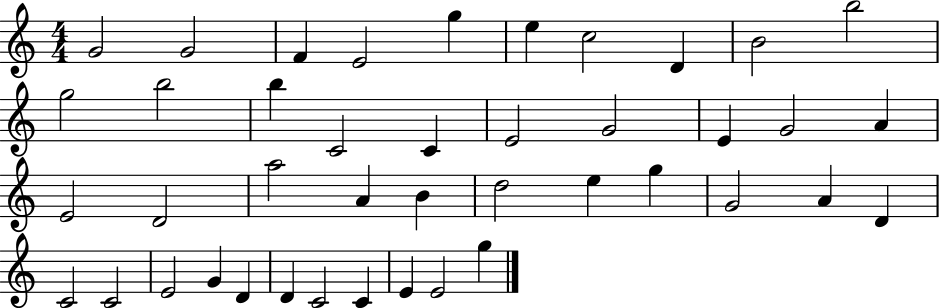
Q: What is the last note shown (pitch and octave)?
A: G5